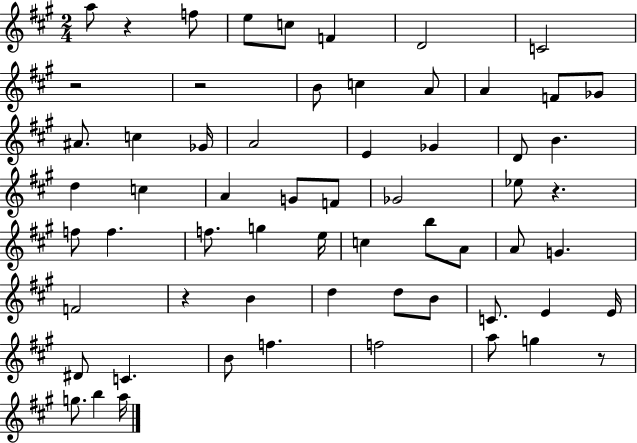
A5/e R/q F5/e E5/e C5/e F4/q D4/h C4/h R/h R/h B4/e C5/q A4/e A4/q F4/e Gb4/e A#4/e. C5/q Gb4/s A4/h E4/q Gb4/q D4/e B4/q. D5/q C5/q A4/q G4/e F4/e Gb4/h Eb5/e R/q. F5/e F5/q. F5/e. G5/q E5/s C5/q B5/e A4/e A4/e G4/q. F4/h R/q B4/q D5/q D5/e B4/e C4/e. E4/q E4/s D#4/e C4/q. B4/e F5/q. F5/h A5/e G5/q R/e G5/e. B5/q A5/s